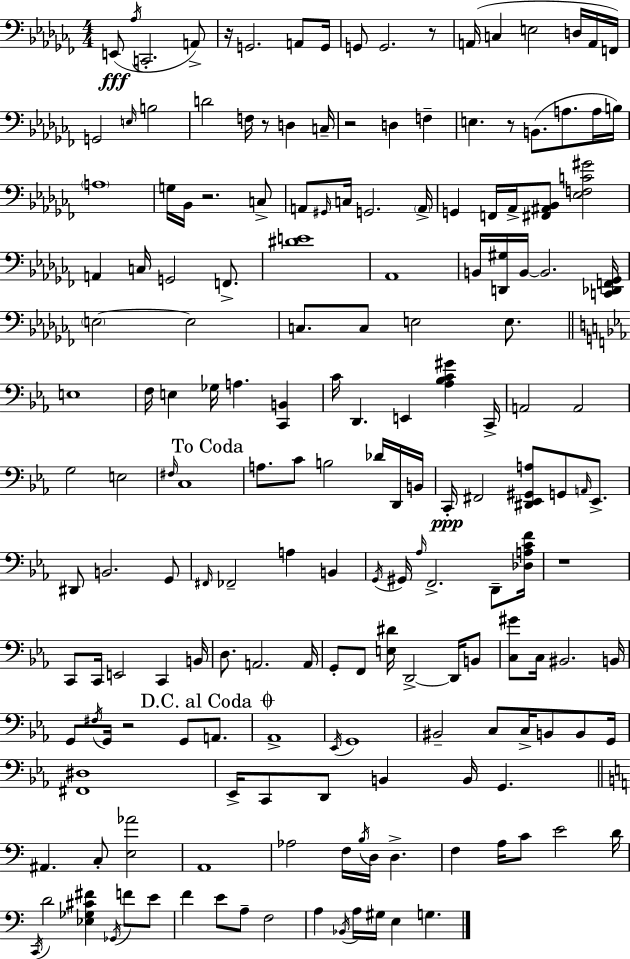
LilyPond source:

{
  \clef bass
  \numericTimeSignature
  \time 4/4
  \key aes \minor
  e,8(\fff \acciaccatura { aes16 } c,2.-. a,8->) | r16 g,2. a,8 g,16 | g,8 g,2. r8 | a,16( c4 e2 d16 a,16 f,16) | \break g,2 \grace { e16 } b2 | d'2 f16 r8 d4 c16-- | r2 d4 f4-- | e4. r8 b,8.( a8. a16 b16) | \break \parenthesize a1 | g16 bes,16 r2. c8-> | a,8 \grace { gis,16 } c16 g,2. \parenthesize a,16-> | g,4 f,16 aes,16-> <fis, ais, bes,>8 <ees f c' gis'>2 | \break a,4 c16 g,2 f,8.-> | <dis' e'>1 | aes,1 | b,16 <d, gis>16 b,16~ b,2. <c, des, f, ges,>16 | \break \parenthesize e2~ e2 | c8. c8 e2 e8. | \bar "||" \break \key ees \major e1 | f16 e4 ges16 a4. <c, b,>4 | c'16 d,4. e,4 <aes bes c' gis'>4 c,16-> | a,2 a,2 | \break g2 e2 | \grace { fis16 } c1 | \once \override Score.RehearsalMark.break-visibility = #begin-of-line-invisible \once \override Score.RehearsalMark.self-alignment-X = #RIGHT \mark "To Coda" a8. c'8 b2 des'16 d,16 b,16 | c,16-.\ppp fis,2 <dis, ees, gis, a>8 g,8 \grace { a,16 } ees,8.-> | \break dis,8 b,2. g,8 | \grace { fis,16 } fes,2-- a4 b,4 | \acciaccatura { g,16 } gis,16 \grace { aes16 } f,2.-> d,8-- <des a c' f'>16 | r1 | \break c,8 c,16 e,2 c,4 b,16 | d8. a,2. a,16 | g,8-. f,8 <e dis'>16 d,2->~ d,16 b,8 | <c gis'>8 c16 bis,2. b,16 | \break g,8 \acciaccatura { fis16 } g,16 r2 g,8 a,8. | \once \override Score.RehearsalMark.break-visibility = #begin-of-line-invisible \once \override Score.RehearsalMark.self-alignment-X = #RIGHT \mark "D.C. al Coda" <>^\markup { \musicglyph "scripts.coda" } aes,1-> | \acciaccatura { ees,16 } g,1 | bis,2-- c8 c16-> b,8 b,8 g,16 | \break <fis, dis>1 | ees,16-> c,8 d,8 b,4 b,16 g,4. | \bar "||" \break \key c \major ais,4. c8-. <e aes'>2 | a,1 | aes2 f16 \acciaccatura { b16 } d16 d4.-> | f4 a16 c'8 e'2 d'16 | \break \acciaccatura { c,16 } d'2 <ees ges cis' fis'>4 \acciaccatura { ges,16 } f'8 e'8 | f'4 e'8 a8-- f2 | a4 \acciaccatura { bes,16 } a16 gis16 e4 g4. | \bar "|."
}